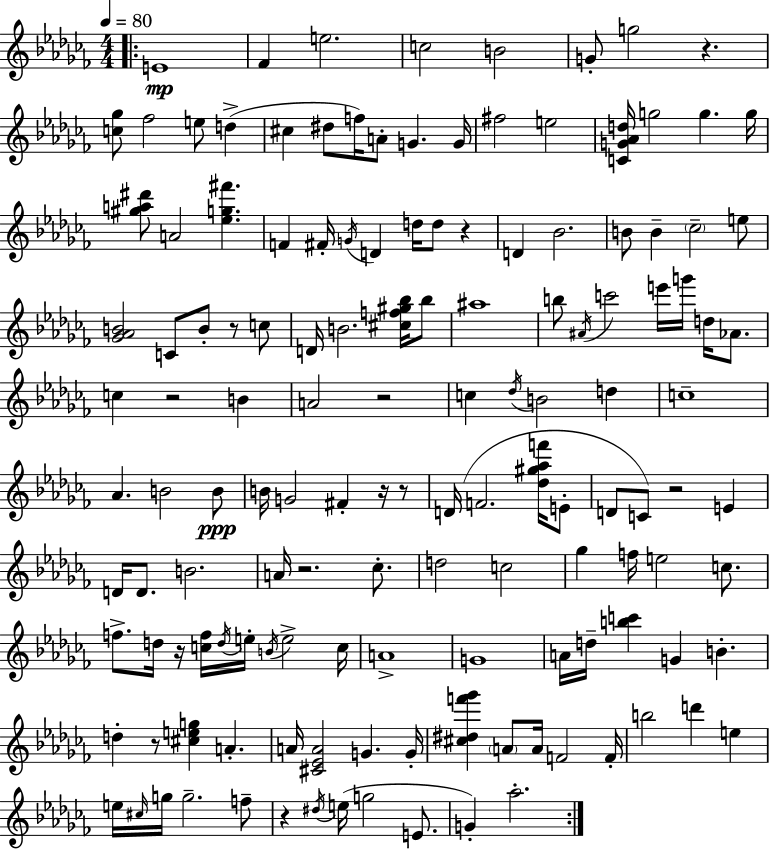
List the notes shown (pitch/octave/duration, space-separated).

E4/w Fb4/q E5/h. C5/h B4/h G4/e G5/h R/q. [C5,Gb5]/e Fb5/h E5/e D5/q C#5/q D#5/e F5/s A4/e G4/q. G4/s F#5/h E5/h [C4,G4,Ab4,D5]/s G5/h G5/q. G5/s [G#5,A5,D#6]/e A4/h [Eb5,G5,F#6]/q. F4/q F#4/s {G4/s} D4/q D5/s D5/e R/q D4/q Bb4/h. B4/e B4/q Cb5/h E5/e [Gb4,Ab4,B4]/h C4/e B4/e R/e C5/e D4/s B4/h. [C#5,F5,G#5,Bb5]/s Bb5/e A#5/w B5/e {A#4/s} C6/h E6/s G6/s D5/s Ab4/e. C5/q R/h B4/q A4/h R/h C5/q {Db5/s} B4/h D5/q C5/w Ab4/q. B4/h B4/e B4/s G4/h F#4/q R/s R/e D4/s F4/h. [Db5,G#5,Ab5,F6]/s E4/e D4/e C4/e R/h E4/q D4/s D4/e. B4/h. A4/s R/h. Cb5/e. D5/h C5/h Gb5/q F5/s E5/h C5/e. F5/e. D5/s R/s [C5,F5]/s {D5/s} E5/s {B4/s} E5/h C5/s A4/w G4/w A4/s D5/s [B5,C6]/q G4/q B4/q. D5/q R/e [C#5,E5,G5]/q A4/q. A4/s [C#4,Eb4,A4]/h G4/q. G4/s [C#5,D#5,F6,Gb6]/q A4/e A4/s F4/h F4/s B5/h D6/q E5/q E5/s {C#5/s} G5/s G5/h. F5/e R/q {D#5/s} E5/s G5/h E4/e. G4/q Ab5/h.